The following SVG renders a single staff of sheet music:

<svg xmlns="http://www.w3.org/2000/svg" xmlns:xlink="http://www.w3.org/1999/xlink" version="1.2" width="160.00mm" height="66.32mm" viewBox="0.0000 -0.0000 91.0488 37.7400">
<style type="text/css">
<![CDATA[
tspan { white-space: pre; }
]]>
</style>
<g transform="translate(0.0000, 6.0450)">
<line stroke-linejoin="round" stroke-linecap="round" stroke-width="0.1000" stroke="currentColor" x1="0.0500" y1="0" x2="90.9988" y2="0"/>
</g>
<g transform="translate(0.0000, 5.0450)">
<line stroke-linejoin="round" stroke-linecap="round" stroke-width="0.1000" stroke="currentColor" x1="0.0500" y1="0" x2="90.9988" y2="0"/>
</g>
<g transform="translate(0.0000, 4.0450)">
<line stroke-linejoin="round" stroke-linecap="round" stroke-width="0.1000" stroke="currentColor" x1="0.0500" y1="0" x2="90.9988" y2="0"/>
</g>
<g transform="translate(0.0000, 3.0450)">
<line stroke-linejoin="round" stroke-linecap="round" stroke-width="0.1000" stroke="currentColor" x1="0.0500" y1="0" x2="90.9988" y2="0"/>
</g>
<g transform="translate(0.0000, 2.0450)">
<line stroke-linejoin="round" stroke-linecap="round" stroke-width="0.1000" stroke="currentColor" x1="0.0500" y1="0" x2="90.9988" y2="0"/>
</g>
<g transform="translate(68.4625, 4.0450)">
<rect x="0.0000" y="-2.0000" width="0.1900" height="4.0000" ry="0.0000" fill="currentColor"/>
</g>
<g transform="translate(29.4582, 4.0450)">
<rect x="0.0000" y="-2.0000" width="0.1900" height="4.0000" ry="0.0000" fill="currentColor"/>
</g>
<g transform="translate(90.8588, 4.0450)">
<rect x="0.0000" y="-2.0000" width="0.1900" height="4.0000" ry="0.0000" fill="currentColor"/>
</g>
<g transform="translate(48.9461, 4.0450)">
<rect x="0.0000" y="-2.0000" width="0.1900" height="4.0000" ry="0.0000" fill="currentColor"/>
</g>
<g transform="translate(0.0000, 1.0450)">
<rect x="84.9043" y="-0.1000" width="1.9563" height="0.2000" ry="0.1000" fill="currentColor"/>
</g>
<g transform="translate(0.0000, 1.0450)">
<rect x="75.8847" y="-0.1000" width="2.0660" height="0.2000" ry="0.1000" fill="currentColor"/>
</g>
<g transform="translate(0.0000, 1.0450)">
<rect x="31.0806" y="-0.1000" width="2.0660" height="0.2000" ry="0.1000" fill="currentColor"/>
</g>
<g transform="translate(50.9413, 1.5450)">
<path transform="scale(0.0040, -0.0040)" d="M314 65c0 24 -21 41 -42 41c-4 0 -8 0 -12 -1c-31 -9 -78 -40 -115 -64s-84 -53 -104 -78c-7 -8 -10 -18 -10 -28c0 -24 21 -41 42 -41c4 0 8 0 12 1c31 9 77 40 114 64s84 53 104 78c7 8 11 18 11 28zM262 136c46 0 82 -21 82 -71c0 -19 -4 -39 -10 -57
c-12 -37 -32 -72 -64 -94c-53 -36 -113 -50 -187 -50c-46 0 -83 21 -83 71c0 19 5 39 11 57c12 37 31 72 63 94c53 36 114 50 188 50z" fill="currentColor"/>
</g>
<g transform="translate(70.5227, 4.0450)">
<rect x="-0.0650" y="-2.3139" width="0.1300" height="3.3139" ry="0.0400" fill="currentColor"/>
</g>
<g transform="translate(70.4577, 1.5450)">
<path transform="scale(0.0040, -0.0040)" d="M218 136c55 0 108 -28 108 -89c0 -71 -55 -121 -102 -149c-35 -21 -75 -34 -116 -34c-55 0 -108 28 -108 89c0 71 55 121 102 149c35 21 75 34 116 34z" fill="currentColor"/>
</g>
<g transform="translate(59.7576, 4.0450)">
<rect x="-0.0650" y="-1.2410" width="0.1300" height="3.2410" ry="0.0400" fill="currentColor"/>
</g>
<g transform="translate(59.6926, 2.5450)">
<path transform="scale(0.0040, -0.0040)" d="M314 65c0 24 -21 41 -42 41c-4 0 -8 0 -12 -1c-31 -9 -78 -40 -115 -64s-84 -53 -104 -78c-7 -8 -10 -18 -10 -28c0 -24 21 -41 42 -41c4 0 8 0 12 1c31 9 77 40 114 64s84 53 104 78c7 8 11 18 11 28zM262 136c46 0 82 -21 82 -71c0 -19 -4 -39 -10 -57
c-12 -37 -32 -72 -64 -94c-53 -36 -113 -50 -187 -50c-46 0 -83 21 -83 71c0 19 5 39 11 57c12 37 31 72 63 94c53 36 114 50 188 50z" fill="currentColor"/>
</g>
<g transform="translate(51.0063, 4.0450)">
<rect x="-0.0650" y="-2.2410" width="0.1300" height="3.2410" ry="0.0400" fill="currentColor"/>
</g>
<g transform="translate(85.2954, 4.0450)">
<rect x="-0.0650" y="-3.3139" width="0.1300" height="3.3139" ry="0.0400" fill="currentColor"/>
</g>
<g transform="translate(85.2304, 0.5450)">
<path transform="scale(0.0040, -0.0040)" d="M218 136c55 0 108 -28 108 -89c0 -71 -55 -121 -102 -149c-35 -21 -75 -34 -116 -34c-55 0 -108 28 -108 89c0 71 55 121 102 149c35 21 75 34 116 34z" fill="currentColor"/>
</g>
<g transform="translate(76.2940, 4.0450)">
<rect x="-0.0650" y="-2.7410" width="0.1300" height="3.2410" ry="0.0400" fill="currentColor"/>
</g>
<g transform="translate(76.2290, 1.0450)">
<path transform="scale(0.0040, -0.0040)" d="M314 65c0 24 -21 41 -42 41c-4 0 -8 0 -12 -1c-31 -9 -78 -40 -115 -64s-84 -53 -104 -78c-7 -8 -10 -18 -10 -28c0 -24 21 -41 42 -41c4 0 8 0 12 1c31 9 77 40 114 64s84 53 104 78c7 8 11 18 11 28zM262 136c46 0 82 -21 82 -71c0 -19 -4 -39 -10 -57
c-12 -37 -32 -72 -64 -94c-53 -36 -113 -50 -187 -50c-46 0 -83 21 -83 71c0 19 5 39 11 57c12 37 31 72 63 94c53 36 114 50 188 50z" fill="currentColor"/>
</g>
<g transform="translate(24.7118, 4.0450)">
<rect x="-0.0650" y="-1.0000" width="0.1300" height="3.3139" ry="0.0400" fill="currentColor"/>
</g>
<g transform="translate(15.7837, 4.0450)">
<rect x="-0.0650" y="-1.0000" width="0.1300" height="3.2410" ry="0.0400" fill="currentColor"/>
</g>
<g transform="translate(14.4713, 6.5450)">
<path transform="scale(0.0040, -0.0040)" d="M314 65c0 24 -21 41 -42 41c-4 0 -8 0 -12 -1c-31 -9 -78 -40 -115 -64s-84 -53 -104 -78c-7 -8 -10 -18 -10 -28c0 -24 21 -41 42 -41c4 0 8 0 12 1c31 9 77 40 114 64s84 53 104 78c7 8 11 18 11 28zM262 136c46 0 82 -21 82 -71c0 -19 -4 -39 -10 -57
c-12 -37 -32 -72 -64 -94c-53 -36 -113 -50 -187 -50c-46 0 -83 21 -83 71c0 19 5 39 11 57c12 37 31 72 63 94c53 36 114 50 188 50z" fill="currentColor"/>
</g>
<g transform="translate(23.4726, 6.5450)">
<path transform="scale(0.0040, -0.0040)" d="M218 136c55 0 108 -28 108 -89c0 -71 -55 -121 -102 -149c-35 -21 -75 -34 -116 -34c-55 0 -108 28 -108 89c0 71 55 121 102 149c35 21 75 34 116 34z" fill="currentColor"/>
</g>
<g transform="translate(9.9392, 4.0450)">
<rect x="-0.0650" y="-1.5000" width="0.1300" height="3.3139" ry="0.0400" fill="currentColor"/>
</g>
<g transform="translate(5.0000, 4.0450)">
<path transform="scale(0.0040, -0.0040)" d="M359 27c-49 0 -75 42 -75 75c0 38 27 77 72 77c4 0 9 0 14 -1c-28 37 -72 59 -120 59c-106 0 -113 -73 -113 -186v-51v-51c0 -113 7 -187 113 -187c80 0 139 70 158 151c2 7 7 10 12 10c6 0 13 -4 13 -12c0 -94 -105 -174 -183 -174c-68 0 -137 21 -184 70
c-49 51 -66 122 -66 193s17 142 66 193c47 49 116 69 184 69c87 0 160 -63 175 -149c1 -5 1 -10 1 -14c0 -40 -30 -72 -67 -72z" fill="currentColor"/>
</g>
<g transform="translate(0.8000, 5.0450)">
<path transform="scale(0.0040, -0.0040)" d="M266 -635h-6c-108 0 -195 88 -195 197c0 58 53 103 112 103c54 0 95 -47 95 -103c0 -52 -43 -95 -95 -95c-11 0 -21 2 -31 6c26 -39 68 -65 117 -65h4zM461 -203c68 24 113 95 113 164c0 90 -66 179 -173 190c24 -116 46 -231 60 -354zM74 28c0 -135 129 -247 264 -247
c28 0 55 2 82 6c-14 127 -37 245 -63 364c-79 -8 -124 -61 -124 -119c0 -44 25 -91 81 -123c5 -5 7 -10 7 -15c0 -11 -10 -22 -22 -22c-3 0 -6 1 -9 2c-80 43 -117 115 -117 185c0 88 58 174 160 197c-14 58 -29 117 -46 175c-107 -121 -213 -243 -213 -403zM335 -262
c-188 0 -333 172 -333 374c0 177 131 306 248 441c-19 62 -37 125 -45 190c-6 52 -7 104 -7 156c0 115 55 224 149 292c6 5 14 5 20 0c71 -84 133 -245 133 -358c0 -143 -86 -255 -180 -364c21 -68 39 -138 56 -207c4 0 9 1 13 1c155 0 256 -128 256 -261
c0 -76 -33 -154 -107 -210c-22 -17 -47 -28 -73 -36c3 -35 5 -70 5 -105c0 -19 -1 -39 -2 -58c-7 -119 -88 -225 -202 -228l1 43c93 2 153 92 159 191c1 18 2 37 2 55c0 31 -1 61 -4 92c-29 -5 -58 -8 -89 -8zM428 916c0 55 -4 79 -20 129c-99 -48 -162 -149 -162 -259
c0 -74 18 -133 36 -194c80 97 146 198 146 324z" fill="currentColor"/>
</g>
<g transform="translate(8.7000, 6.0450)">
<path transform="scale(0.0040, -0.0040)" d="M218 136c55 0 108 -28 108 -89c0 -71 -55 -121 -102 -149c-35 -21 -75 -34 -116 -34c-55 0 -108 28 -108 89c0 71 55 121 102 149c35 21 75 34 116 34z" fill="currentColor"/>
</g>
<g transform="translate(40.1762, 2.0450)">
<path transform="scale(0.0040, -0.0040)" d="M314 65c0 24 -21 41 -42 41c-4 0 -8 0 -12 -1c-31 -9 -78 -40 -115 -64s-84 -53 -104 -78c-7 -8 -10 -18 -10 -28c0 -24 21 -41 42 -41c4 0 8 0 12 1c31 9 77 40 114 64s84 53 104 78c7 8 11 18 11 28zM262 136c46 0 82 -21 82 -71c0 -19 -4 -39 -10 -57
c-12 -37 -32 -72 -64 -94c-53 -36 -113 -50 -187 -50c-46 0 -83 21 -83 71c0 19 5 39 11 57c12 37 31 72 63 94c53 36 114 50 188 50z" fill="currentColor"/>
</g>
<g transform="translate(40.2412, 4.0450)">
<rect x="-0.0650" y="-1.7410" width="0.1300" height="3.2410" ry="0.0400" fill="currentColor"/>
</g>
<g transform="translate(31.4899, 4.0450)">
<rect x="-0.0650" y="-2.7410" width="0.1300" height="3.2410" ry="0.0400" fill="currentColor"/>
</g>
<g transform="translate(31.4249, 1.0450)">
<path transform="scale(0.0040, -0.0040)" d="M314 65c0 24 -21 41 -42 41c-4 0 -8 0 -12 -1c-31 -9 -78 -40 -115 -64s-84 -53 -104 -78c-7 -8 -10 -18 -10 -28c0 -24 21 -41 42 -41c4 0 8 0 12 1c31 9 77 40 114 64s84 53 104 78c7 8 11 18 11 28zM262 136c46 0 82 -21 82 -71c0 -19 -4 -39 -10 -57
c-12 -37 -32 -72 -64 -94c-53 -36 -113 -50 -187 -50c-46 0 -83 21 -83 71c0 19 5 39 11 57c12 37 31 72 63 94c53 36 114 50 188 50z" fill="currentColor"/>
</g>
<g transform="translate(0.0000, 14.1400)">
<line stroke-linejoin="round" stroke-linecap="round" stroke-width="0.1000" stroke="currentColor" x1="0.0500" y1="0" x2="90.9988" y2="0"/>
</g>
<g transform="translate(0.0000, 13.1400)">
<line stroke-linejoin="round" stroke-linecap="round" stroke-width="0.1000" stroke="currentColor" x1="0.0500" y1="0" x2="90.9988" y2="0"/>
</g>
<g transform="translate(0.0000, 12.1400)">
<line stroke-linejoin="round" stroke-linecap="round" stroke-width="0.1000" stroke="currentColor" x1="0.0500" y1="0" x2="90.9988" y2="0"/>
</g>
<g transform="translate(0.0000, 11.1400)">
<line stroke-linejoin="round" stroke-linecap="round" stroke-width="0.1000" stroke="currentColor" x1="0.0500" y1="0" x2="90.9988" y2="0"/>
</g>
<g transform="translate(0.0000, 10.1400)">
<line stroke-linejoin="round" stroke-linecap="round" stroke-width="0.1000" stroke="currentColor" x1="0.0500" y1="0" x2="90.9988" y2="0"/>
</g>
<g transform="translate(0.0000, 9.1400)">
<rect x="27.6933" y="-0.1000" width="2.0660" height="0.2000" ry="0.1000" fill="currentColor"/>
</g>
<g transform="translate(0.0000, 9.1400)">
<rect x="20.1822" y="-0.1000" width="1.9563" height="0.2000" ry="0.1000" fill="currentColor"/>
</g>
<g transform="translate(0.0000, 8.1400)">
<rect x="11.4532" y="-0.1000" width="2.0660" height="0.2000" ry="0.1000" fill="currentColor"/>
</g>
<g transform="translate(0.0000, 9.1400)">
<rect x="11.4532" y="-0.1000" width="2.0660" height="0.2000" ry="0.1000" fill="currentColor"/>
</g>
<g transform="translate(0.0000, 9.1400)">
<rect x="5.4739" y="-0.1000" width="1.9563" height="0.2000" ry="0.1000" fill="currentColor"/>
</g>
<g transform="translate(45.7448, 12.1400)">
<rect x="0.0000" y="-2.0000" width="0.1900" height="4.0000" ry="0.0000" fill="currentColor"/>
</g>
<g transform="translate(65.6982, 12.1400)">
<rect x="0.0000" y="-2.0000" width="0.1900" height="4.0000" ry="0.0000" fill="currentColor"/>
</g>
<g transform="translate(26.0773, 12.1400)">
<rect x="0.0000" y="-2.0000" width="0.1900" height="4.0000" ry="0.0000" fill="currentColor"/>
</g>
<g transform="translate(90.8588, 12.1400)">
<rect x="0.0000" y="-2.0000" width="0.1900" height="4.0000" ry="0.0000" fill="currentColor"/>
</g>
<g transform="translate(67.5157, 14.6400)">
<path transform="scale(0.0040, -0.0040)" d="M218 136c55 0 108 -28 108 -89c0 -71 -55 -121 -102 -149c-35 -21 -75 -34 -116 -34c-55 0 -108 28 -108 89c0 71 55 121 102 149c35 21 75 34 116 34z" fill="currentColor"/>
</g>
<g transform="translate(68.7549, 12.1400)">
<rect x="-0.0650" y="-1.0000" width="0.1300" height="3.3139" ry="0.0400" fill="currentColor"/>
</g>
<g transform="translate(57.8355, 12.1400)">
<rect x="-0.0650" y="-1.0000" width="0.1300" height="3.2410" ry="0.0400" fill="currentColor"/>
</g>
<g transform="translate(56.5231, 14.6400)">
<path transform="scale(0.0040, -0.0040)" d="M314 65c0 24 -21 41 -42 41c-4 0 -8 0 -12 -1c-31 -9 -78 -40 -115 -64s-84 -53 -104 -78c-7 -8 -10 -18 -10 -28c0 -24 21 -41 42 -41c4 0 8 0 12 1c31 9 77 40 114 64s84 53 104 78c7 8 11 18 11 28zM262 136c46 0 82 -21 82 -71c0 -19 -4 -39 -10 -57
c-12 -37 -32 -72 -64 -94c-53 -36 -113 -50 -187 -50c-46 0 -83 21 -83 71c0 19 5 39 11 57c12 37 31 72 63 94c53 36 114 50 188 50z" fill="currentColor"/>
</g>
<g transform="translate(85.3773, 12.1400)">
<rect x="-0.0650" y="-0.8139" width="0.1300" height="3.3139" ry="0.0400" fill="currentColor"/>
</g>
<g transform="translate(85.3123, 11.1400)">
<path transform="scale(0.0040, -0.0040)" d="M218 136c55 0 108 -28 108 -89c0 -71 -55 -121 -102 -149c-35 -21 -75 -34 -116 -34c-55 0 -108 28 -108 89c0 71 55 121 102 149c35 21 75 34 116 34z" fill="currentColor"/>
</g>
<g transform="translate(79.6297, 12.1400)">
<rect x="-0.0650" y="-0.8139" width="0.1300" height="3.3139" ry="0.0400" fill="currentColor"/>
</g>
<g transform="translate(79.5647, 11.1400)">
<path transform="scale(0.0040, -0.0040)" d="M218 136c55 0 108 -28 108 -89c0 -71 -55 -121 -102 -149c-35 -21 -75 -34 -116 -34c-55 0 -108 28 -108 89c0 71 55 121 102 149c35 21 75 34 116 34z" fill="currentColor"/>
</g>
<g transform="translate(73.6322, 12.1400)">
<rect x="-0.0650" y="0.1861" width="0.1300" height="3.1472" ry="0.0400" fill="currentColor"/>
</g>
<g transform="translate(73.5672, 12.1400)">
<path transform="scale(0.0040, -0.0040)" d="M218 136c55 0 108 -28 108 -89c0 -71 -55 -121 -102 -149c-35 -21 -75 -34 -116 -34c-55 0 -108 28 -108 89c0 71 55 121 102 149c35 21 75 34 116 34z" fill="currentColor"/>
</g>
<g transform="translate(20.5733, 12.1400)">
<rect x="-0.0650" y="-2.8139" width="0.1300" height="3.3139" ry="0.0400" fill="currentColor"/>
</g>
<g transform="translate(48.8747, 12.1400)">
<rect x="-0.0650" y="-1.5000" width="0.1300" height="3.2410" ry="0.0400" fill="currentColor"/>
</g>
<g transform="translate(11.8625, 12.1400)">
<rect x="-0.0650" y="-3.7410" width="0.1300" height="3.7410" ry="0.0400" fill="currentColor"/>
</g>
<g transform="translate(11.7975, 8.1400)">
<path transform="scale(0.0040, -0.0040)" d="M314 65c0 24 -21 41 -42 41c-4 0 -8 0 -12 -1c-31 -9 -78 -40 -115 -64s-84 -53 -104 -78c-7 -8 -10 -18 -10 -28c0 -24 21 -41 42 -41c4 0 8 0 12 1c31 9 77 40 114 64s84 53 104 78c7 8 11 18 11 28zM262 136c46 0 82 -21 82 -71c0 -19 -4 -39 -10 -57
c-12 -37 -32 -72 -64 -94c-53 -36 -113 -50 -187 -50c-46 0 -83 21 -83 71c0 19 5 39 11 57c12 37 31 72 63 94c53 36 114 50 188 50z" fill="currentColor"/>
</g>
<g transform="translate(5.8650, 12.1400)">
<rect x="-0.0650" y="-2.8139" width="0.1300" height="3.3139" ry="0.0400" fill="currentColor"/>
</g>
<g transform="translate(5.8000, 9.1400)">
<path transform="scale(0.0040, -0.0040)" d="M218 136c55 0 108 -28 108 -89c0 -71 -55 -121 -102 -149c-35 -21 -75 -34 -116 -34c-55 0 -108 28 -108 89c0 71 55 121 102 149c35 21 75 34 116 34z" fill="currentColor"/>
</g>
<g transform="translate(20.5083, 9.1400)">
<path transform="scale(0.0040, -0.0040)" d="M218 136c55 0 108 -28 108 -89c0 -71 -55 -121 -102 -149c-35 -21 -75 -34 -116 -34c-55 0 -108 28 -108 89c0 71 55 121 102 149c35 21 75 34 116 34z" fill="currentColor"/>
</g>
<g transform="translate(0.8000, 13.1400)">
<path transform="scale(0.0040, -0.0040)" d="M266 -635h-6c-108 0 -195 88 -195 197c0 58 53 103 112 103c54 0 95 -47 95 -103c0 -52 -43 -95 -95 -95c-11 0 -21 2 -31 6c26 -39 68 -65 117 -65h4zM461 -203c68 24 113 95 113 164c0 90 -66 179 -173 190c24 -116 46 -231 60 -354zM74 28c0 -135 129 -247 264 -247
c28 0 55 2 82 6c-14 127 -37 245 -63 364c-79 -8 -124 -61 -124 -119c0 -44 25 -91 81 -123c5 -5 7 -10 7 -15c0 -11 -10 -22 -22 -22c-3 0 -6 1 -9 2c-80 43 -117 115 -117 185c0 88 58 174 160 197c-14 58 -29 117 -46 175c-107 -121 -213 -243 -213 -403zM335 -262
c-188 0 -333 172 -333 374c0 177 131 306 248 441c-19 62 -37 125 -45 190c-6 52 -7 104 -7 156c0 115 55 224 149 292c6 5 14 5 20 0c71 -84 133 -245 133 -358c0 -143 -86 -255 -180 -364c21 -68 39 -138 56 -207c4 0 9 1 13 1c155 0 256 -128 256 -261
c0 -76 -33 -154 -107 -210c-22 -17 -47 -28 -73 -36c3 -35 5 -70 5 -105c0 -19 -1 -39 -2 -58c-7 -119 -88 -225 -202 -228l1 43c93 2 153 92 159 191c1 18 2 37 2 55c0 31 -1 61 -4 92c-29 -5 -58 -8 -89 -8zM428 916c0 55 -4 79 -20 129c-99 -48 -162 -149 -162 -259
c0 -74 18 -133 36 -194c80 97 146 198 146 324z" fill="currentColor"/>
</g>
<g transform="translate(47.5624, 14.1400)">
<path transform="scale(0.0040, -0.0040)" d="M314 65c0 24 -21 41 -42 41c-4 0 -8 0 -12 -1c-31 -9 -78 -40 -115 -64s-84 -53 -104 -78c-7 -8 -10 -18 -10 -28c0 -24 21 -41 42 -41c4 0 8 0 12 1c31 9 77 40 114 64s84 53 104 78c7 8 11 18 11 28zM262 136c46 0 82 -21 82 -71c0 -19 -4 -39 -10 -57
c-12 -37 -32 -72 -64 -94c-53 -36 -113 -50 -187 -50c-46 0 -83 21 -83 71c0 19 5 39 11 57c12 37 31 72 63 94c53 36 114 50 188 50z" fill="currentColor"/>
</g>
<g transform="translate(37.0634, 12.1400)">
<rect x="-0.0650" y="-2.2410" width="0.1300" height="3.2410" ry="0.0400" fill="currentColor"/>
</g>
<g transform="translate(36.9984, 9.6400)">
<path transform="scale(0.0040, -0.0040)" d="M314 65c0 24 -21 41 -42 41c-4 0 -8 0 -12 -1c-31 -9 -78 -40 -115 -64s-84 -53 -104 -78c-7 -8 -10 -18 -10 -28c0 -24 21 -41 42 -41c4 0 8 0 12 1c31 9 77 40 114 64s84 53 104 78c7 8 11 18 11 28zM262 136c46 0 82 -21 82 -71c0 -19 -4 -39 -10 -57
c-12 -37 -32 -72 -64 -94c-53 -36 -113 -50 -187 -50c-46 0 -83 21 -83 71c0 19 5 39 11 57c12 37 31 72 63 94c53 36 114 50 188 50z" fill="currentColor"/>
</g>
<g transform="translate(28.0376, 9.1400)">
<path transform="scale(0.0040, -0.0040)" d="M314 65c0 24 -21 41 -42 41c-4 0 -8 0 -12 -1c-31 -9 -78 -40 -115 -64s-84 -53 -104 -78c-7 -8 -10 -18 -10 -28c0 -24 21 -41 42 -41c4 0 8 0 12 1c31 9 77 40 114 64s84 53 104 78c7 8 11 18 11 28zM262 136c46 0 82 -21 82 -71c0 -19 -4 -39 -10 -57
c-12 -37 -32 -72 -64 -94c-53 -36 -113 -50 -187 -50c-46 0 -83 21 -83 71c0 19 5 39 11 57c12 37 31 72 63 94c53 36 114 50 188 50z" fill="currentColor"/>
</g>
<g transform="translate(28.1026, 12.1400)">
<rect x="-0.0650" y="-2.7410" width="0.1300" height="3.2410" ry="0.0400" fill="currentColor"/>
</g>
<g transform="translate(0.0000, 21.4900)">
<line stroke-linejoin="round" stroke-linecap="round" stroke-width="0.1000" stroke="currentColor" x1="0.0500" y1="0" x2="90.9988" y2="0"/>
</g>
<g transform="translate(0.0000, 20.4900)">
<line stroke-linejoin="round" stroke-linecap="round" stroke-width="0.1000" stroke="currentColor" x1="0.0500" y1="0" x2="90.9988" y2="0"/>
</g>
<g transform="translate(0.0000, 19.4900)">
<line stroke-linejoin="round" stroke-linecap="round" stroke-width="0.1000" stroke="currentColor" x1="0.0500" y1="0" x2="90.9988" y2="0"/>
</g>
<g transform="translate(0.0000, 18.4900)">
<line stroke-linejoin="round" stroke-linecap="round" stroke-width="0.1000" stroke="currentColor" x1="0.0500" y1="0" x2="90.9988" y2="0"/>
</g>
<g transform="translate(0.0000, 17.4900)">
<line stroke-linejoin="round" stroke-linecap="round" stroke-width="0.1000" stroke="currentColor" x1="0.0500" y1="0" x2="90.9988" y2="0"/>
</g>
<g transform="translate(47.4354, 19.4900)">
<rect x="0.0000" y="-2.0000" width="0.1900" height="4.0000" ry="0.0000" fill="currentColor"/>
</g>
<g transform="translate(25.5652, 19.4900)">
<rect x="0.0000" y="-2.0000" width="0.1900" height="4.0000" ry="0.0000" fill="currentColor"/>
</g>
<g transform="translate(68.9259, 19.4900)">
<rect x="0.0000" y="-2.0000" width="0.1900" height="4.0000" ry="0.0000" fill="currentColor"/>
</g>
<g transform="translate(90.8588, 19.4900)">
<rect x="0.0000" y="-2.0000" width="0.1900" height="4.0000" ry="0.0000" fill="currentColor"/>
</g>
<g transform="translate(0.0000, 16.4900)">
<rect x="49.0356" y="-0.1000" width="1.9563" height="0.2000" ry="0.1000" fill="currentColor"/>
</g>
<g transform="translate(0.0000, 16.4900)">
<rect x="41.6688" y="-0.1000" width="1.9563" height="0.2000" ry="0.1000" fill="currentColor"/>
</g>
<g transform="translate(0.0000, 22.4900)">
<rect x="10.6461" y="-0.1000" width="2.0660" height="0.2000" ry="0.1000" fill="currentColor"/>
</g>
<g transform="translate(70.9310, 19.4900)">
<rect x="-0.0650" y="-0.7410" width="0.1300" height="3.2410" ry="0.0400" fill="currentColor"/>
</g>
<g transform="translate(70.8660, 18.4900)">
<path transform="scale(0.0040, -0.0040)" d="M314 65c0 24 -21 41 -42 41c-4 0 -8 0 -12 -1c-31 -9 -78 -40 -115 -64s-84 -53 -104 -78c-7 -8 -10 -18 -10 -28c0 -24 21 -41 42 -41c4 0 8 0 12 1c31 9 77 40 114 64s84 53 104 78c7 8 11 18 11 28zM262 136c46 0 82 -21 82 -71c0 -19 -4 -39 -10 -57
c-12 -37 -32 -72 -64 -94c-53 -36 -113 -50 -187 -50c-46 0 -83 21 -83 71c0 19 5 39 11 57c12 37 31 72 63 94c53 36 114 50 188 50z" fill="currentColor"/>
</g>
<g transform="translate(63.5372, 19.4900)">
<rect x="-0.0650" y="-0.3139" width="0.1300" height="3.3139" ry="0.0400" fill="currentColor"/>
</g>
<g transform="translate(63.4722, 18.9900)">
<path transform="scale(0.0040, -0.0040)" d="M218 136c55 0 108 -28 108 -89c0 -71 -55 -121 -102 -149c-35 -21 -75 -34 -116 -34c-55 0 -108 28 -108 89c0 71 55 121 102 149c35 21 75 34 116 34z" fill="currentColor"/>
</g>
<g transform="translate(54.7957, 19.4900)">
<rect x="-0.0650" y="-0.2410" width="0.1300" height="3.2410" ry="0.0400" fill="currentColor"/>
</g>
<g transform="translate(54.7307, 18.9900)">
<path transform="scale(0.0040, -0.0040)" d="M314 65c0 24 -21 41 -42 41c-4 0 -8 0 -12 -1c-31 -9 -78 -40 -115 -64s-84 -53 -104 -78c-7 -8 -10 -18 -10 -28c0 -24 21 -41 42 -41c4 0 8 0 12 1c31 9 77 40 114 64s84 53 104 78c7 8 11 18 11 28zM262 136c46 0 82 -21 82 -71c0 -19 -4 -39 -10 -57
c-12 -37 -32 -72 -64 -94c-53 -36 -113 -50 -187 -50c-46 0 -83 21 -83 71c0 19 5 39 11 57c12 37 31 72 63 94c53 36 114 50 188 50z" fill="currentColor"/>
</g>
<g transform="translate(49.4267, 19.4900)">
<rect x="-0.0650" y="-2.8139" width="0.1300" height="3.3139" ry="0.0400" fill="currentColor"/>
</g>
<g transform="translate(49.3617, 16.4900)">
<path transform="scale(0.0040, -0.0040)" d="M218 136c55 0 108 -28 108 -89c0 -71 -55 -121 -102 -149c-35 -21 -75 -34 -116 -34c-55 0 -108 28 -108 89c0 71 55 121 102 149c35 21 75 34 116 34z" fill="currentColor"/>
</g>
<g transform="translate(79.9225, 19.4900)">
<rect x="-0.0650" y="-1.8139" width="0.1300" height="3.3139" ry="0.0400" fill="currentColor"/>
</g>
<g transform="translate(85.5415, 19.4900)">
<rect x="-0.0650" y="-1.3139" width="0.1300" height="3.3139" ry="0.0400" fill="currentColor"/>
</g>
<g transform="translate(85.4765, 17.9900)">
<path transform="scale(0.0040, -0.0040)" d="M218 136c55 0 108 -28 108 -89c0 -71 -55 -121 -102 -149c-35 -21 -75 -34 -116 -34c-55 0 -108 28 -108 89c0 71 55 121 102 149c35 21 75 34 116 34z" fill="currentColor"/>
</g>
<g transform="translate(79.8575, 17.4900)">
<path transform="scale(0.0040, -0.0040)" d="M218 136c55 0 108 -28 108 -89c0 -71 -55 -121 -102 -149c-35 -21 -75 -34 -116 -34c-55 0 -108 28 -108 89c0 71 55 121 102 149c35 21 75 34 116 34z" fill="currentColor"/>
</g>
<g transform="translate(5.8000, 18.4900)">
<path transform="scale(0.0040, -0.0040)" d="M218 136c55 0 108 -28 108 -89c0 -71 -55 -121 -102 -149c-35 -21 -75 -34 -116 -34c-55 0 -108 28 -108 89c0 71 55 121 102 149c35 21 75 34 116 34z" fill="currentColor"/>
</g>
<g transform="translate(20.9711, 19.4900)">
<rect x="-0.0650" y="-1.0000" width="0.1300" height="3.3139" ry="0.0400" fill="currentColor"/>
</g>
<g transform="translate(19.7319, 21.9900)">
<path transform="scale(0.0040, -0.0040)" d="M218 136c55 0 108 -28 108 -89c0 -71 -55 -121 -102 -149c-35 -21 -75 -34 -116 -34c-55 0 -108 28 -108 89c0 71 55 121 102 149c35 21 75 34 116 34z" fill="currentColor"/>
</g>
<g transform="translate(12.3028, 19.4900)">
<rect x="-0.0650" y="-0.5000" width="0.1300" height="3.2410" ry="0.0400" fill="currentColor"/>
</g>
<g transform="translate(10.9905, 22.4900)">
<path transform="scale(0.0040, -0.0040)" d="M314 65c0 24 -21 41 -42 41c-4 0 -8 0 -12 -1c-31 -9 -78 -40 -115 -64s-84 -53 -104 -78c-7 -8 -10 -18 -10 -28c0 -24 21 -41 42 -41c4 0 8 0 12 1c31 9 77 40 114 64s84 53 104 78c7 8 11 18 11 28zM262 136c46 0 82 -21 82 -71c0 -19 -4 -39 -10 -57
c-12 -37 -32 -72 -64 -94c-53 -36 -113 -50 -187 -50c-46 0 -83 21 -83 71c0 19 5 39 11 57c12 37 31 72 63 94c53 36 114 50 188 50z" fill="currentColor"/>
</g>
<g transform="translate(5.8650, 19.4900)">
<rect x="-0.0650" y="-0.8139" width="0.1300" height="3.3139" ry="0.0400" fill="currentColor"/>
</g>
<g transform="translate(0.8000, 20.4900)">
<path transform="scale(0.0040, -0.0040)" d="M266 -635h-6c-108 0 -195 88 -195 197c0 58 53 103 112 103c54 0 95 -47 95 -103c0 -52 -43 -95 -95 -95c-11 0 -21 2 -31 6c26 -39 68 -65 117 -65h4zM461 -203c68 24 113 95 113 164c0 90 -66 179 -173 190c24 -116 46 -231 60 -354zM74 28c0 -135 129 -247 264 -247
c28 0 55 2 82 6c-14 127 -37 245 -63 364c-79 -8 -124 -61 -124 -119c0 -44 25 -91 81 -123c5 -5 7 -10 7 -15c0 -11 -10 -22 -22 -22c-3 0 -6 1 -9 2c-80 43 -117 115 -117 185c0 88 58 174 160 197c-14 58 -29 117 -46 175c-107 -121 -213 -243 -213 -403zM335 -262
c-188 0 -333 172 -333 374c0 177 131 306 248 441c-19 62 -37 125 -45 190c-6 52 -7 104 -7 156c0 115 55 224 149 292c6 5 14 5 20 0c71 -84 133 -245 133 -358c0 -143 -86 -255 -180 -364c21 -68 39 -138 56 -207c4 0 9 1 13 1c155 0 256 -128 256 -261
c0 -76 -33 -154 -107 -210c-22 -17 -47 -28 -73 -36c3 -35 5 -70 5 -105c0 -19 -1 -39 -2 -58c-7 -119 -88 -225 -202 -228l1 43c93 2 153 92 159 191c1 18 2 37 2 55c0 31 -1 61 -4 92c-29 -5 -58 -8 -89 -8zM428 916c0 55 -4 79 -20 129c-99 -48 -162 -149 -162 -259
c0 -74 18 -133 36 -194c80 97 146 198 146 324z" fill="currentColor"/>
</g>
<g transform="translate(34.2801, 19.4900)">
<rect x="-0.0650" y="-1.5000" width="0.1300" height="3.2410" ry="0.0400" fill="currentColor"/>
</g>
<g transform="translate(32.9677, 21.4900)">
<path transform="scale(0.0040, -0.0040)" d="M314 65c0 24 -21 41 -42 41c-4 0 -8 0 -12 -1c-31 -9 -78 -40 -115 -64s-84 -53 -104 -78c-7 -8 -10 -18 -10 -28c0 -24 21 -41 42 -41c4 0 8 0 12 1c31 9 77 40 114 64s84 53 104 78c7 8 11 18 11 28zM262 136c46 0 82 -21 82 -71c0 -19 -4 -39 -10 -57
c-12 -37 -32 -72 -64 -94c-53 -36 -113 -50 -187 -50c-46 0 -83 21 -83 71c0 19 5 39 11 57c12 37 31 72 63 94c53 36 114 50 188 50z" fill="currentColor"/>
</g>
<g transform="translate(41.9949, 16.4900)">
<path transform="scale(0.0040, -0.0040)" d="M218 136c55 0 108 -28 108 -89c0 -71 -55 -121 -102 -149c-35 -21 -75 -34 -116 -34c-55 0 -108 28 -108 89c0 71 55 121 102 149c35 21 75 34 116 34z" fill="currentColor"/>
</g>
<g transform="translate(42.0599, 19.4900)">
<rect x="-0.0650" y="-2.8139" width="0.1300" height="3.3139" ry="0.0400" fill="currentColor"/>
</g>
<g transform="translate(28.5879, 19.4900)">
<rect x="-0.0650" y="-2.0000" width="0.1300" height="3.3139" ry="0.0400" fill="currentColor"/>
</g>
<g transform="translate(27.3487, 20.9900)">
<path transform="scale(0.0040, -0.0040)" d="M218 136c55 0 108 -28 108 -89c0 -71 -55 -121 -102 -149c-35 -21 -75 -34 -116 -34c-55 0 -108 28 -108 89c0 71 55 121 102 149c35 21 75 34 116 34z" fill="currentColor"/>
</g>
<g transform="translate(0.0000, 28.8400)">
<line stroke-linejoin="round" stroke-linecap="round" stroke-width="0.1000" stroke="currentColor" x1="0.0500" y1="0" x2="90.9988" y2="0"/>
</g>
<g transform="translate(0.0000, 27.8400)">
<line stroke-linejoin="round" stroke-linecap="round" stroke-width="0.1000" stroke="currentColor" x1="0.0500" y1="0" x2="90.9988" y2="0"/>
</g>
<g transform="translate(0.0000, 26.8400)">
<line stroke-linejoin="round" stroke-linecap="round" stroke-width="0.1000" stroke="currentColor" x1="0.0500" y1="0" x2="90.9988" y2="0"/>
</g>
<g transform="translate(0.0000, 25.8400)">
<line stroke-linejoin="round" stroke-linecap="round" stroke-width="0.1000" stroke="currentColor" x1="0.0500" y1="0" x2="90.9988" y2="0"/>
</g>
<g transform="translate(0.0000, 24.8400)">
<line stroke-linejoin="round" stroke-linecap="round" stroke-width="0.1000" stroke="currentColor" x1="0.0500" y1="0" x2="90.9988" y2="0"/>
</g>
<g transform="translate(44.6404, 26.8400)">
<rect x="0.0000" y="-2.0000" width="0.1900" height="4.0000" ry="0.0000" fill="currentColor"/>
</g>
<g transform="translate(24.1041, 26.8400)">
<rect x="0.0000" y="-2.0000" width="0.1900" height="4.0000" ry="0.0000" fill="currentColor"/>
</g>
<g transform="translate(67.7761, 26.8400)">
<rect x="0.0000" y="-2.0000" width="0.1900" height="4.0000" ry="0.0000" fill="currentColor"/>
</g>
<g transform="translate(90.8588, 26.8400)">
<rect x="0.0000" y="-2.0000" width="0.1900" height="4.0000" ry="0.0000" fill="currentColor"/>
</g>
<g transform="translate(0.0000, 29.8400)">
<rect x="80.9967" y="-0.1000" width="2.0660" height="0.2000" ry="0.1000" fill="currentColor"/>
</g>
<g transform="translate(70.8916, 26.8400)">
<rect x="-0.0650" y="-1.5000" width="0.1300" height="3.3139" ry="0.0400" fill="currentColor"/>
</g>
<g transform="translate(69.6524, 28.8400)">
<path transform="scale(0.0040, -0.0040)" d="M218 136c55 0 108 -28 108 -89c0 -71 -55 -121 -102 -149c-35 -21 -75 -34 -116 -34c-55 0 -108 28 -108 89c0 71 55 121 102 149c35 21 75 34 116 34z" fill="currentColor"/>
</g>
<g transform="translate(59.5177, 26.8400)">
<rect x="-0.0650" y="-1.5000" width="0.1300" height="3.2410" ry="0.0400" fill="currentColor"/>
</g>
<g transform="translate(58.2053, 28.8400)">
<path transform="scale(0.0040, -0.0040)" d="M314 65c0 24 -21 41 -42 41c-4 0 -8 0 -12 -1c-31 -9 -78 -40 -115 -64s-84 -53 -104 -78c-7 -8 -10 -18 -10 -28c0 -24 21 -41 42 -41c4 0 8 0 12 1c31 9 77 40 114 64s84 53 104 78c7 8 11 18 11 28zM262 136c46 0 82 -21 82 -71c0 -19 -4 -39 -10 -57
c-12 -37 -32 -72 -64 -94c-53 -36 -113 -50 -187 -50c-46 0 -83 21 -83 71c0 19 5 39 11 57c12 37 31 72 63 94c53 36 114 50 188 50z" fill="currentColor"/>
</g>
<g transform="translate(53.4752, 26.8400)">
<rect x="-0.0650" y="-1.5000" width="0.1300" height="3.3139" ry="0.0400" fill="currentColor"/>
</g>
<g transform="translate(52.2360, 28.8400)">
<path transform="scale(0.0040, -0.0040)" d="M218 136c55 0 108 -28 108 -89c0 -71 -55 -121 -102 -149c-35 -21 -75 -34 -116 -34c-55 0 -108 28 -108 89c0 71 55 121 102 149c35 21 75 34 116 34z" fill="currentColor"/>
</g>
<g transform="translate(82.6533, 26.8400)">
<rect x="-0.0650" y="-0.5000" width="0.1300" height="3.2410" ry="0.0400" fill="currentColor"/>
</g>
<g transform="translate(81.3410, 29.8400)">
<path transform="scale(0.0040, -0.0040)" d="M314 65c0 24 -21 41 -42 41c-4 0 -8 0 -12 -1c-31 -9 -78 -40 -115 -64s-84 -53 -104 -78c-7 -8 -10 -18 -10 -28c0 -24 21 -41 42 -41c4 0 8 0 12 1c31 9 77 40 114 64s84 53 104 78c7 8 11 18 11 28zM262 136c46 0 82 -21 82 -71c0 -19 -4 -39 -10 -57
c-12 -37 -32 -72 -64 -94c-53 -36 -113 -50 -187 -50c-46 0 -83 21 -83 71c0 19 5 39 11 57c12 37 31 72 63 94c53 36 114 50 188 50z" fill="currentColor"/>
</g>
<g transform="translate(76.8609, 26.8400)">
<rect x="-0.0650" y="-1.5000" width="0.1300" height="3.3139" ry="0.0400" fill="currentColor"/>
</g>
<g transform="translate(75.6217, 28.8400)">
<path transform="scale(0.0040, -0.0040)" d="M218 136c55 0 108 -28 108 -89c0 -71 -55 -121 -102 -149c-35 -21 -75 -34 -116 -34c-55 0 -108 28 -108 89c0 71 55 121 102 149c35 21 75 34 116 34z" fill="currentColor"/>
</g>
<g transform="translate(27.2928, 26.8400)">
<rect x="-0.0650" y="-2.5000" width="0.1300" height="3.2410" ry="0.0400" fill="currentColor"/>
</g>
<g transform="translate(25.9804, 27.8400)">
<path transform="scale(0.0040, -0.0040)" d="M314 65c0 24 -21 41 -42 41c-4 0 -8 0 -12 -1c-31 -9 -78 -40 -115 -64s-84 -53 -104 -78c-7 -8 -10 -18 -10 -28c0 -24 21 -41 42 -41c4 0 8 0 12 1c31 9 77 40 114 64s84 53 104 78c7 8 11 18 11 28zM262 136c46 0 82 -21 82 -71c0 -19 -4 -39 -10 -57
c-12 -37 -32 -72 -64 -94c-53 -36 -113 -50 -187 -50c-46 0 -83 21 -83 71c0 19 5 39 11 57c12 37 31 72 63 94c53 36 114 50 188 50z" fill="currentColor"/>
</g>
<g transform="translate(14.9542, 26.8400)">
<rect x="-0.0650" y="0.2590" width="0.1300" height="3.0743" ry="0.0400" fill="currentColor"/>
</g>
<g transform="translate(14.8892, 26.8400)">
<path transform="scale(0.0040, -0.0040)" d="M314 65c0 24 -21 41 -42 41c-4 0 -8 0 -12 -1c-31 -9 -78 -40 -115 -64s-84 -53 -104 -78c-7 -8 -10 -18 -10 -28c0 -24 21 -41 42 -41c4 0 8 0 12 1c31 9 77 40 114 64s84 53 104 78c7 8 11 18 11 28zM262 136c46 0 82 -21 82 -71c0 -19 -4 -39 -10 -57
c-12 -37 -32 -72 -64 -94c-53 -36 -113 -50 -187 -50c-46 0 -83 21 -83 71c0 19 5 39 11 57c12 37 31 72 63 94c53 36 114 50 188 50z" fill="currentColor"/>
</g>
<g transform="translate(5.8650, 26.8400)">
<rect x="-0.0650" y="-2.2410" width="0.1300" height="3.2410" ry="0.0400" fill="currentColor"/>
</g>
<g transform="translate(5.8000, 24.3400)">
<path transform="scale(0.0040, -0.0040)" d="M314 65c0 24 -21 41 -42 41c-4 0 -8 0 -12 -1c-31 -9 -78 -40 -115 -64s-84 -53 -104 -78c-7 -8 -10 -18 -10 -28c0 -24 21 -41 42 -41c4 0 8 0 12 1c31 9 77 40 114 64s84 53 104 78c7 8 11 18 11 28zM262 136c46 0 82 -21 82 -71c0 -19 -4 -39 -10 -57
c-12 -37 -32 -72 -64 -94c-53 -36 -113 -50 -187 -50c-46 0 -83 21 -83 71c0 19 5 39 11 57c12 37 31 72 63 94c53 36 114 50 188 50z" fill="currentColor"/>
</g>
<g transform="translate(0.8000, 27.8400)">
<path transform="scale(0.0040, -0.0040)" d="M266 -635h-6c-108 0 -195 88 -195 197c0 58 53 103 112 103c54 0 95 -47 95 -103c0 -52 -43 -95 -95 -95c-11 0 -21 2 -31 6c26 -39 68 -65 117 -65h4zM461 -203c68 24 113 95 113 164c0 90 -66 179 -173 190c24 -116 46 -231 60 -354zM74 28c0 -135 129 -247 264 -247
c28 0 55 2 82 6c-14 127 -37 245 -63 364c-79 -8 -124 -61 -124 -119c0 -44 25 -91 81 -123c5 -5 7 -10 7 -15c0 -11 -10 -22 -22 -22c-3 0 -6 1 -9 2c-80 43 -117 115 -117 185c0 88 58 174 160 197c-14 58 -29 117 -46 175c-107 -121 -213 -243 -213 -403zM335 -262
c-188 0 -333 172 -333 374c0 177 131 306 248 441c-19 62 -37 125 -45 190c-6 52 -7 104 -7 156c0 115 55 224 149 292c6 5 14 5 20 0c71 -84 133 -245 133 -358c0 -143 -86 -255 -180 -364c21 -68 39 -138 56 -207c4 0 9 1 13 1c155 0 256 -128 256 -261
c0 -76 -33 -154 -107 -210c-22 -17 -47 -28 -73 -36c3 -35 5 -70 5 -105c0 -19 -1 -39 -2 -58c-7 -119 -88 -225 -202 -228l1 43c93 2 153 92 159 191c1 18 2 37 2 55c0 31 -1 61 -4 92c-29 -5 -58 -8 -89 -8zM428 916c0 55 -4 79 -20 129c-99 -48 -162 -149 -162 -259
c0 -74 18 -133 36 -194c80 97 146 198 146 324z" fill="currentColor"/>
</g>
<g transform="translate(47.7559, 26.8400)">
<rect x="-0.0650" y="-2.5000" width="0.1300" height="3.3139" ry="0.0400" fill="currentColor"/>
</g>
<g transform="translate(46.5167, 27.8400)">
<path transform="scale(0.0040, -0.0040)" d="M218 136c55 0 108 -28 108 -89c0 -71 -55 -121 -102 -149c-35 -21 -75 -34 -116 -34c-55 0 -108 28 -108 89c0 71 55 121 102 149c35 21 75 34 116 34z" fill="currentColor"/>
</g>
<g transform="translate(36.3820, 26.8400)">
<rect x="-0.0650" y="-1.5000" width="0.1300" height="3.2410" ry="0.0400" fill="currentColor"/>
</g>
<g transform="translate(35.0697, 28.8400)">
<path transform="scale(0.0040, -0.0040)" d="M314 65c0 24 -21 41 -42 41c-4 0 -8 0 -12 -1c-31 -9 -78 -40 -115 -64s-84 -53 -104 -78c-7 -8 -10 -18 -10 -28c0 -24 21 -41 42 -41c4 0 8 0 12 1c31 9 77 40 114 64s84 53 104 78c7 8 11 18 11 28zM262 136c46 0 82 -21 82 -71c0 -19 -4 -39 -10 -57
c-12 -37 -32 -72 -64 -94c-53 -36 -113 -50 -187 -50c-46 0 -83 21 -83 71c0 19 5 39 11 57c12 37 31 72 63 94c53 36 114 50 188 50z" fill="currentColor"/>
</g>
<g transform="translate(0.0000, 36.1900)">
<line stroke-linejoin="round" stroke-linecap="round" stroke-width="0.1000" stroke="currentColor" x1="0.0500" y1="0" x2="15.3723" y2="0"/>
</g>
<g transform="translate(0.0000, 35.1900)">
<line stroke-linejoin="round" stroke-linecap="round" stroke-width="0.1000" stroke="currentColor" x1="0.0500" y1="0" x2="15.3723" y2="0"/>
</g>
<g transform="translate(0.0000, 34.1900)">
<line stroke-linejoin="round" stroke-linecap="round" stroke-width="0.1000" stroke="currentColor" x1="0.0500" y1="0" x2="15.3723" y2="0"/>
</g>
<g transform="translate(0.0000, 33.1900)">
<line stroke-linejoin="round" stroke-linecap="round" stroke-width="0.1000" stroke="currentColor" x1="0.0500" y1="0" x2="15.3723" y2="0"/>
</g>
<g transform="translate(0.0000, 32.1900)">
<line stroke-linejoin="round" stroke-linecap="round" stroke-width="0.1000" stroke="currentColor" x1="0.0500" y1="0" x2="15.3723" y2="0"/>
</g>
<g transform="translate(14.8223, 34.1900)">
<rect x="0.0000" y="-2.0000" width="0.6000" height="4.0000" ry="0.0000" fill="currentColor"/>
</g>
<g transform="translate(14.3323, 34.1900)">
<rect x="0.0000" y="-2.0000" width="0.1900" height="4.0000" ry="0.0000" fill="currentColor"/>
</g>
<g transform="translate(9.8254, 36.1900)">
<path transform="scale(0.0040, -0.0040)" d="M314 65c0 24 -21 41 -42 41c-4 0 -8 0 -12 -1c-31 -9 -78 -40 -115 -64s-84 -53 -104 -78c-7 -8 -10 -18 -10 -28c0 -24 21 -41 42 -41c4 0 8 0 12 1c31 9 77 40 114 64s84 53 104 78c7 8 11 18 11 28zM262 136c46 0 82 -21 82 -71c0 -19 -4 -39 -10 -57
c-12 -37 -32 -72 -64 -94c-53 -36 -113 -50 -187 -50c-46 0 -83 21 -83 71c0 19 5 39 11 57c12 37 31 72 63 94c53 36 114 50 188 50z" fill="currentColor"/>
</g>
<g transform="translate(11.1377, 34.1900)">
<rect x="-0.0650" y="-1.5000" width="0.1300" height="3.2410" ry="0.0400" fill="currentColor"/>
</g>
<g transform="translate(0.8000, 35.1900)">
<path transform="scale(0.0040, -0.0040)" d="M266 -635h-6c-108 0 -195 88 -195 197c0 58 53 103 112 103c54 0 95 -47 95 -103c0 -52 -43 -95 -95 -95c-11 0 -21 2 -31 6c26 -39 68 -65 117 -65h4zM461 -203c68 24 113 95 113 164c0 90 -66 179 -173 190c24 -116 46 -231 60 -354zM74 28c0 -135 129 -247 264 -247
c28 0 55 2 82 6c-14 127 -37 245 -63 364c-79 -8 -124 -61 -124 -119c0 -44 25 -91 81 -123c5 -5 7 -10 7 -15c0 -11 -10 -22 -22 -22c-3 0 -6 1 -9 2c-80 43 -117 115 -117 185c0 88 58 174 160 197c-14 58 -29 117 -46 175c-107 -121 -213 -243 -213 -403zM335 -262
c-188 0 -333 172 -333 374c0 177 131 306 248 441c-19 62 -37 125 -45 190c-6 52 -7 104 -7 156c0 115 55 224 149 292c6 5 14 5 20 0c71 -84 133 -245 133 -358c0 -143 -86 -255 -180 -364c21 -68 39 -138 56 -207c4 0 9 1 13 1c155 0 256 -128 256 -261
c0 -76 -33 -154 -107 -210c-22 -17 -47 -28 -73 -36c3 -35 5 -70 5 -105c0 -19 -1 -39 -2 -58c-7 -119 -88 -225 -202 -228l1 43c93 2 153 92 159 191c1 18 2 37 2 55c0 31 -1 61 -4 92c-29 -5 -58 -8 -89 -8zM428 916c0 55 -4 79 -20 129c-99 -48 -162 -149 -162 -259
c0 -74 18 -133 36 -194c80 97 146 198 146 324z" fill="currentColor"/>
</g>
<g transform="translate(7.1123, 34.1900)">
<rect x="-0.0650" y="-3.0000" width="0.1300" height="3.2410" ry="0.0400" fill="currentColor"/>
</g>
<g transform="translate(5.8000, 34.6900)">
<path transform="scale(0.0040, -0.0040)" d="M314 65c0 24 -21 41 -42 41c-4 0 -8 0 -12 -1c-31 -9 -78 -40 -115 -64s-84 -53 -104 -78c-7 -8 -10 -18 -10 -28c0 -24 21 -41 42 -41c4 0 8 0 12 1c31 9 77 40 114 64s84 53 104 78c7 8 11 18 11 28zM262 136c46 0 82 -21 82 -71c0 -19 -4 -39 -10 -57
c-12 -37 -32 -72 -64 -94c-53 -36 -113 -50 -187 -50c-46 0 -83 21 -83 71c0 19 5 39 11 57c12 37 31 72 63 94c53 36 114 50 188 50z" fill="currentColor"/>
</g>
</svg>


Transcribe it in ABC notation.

X:1
T:
M:C
L:1/8
K:C
E2 D4 D2 | a4 f4 | g4 e4 | g2 a4 b2 |
a2 c'4 a2 | a4 g4 | E4 D4 | D2 B2 d2 d2 |
d2 C4 D2 | F2 E4 a2 | a2 c4 c2 | d4 f2 e2 |
g4 B4 | G4 E4 | G2 E2 E4 | E2 E2 C4 |
A4 E4 |]